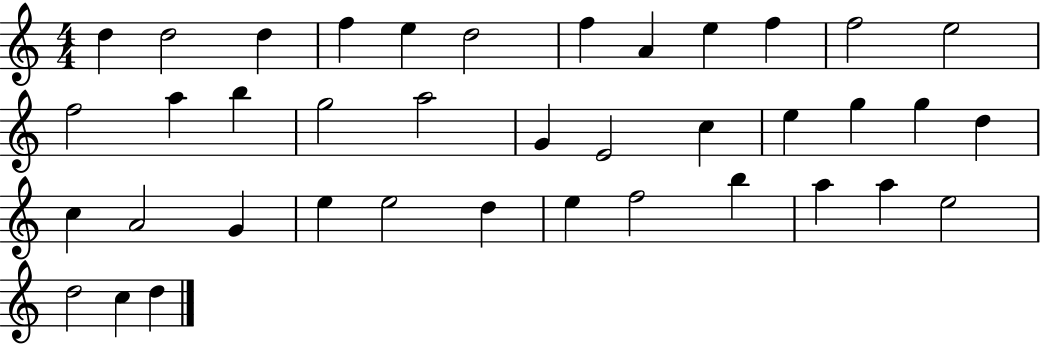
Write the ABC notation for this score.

X:1
T:
M:4/4
L:1/8
K:C
d2 d4 d2 | f2 e2 d4 | f2 A2 e2 f2 | f4 e4 |
f4 a2 b2 | g4 a4 | G2 E4 c2 | e2 g2 g2 d2 |
c2 A4 G2 | e2 e4 d2 | e2 f4 b2 | a2 a2 e4 |
d4 c2 d2 |]